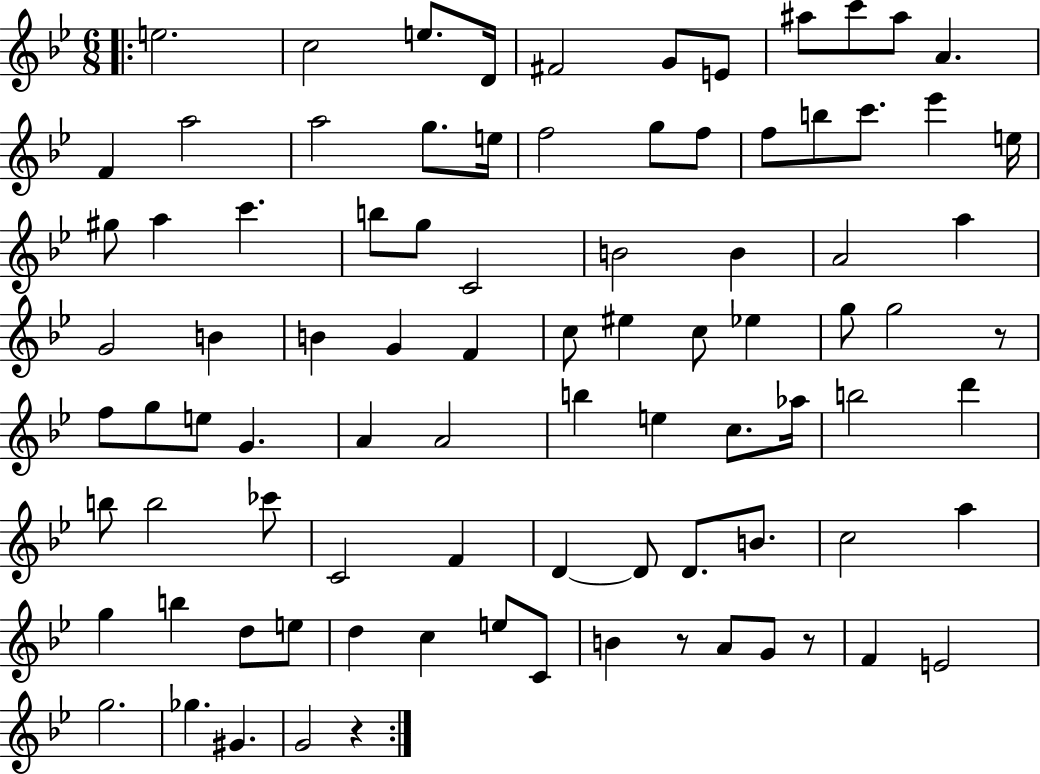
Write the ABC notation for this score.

X:1
T:
M:6/8
L:1/8
K:Bb
|: =e6 | c4 =e3/2 D/2 | ^F4 G =E | ^a c' ^a =A3 |
F2 a4 | a4 g3/2 =e/2 | f4 g f | f =b c'3/2 e'2 =e/2 |
^g a2 c'3 | =b g C4 | =B4 =B2 | A4 a2 |
G4 =B2 | =B2 G2 F2 | c ^e2 c _e2 | g g4 z |
f g =e G3 | A2 A4 | =b2 =e2 c3/2 _a/2 | =b4 d'2 |
=b =b4 _c' | C4 F2 | D2- D D3/2 =B3/2 | c4 a2 |
g2 =b2 d =e | d2 c2 =e C | =B2 z A G z | F2 =E4 |
g6 | _g3 ^G3 | G4 z2 :|